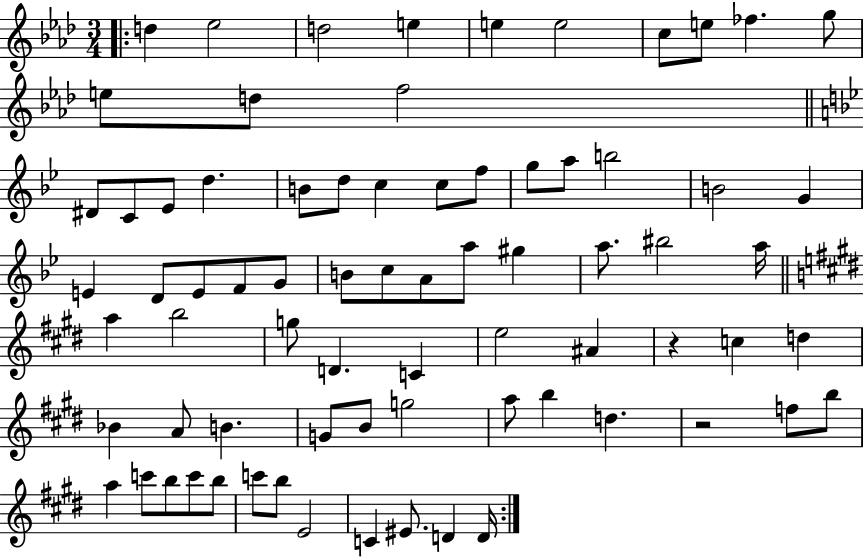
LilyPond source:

{
  \clef treble
  \numericTimeSignature
  \time 3/4
  \key aes \major
  \repeat volta 2 { \bar ".|:" d''4 ees''2 | d''2 e''4 | e''4 e''2 | c''8 e''8 fes''4. g''8 | \break e''8 d''8 f''2 | \bar "||" \break \key bes \major dis'8 c'8 ees'8 d''4. | b'8 d''8 c''4 c''8 f''8 | g''8 a''8 b''2 | b'2 g'4 | \break e'4 d'8 e'8 f'8 g'8 | b'8 c''8 a'8 a''8 gis''4 | a''8. bis''2 a''16 | \bar "||" \break \key e \major a''4 b''2 | g''8 d'4. c'4 | e''2 ais'4 | r4 c''4 d''4 | \break bes'4 a'8 b'4. | g'8 b'8 g''2 | a''8 b''4 d''4. | r2 f''8 b''8 | \break a''4 c'''8 b''8 c'''8 b''8 | c'''8 b''8 e'2 | c'4 eis'8. d'4 d'16 | }
}